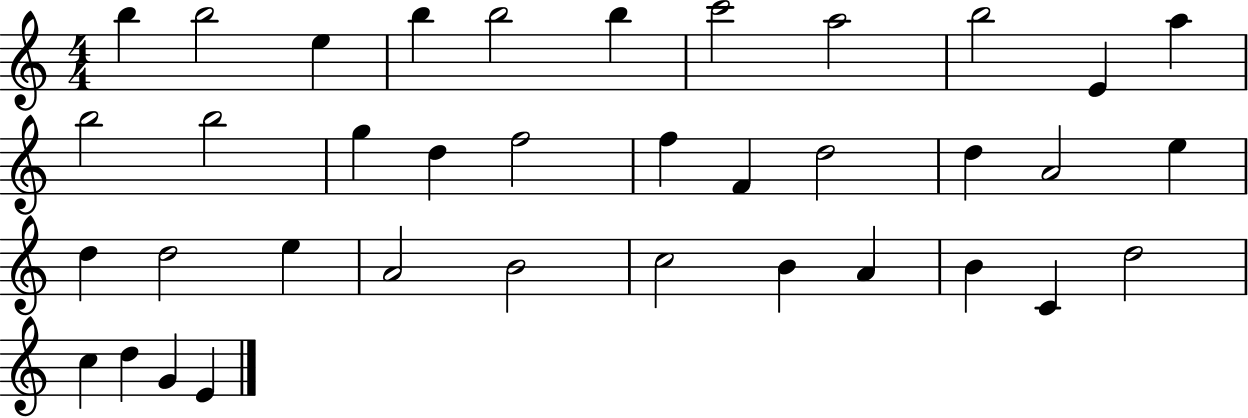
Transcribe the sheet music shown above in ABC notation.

X:1
T:
M:4/4
L:1/8
K:C
b2 b4 e2 | b2 b4 b2 | c'4 a4 | b4 E2 a2 |
b4 b4 | g2 d2 f4 | f2 F2 d4 | d2 A4 e2 |
d2 d4 e2 | A4 B4 | c4 B2 A2 | B2 C2 d4 |
c2 d2 G2 E2 |]